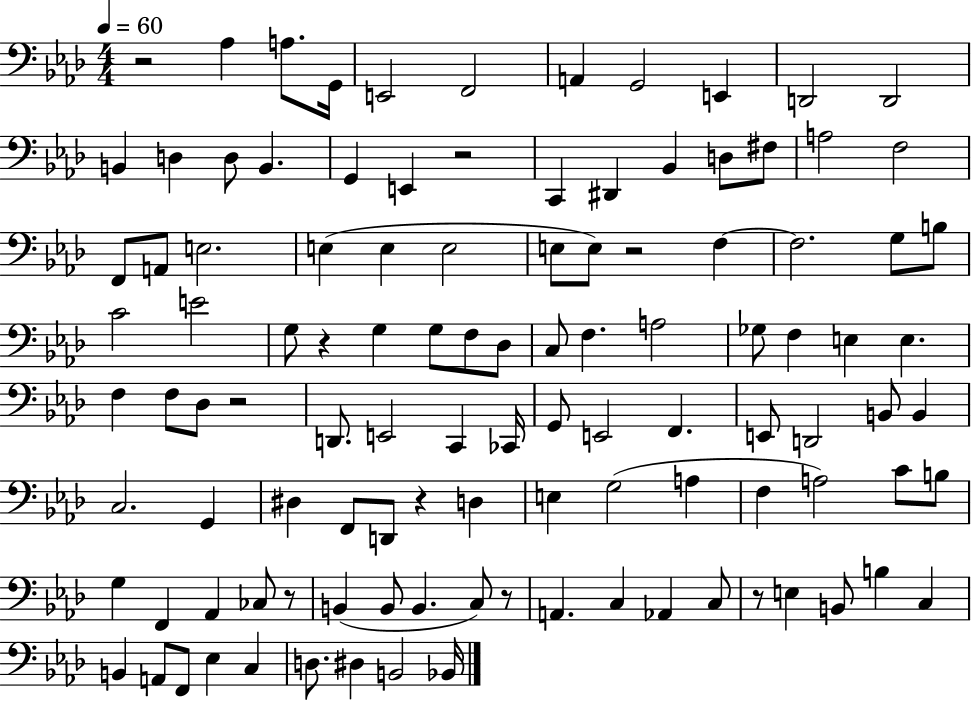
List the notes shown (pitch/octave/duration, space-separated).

R/h Ab3/q A3/e. G2/s E2/h F2/h A2/q G2/h E2/q D2/h D2/h B2/q D3/q D3/e B2/q. G2/q E2/q R/h C2/q D#2/q Bb2/q D3/e F#3/e A3/h F3/h F2/e A2/e E3/h. E3/q E3/q E3/h E3/e E3/e R/h F3/q F3/h. G3/e B3/e C4/h E4/h G3/e R/q G3/q G3/e F3/e Db3/e C3/e F3/q. A3/h Gb3/e F3/q E3/q E3/q. F3/q F3/e Db3/e R/h D2/e. E2/h C2/q Cb2/s G2/e E2/h F2/q. E2/e D2/h B2/e B2/q C3/h. G2/q D#3/q F2/e D2/e R/q D3/q E3/q G3/h A3/q F3/q A3/h C4/e B3/e G3/q F2/q Ab2/q Cb3/e R/e B2/q B2/e B2/q. C3/e R/e A2/q. C3/q Ab2/q C3/e R/e E3/q B2/e B3/q C3/q B2/q A2/e F2/e Eb3/q C3/q D3/e. D#3/q B2/h Bb2/s